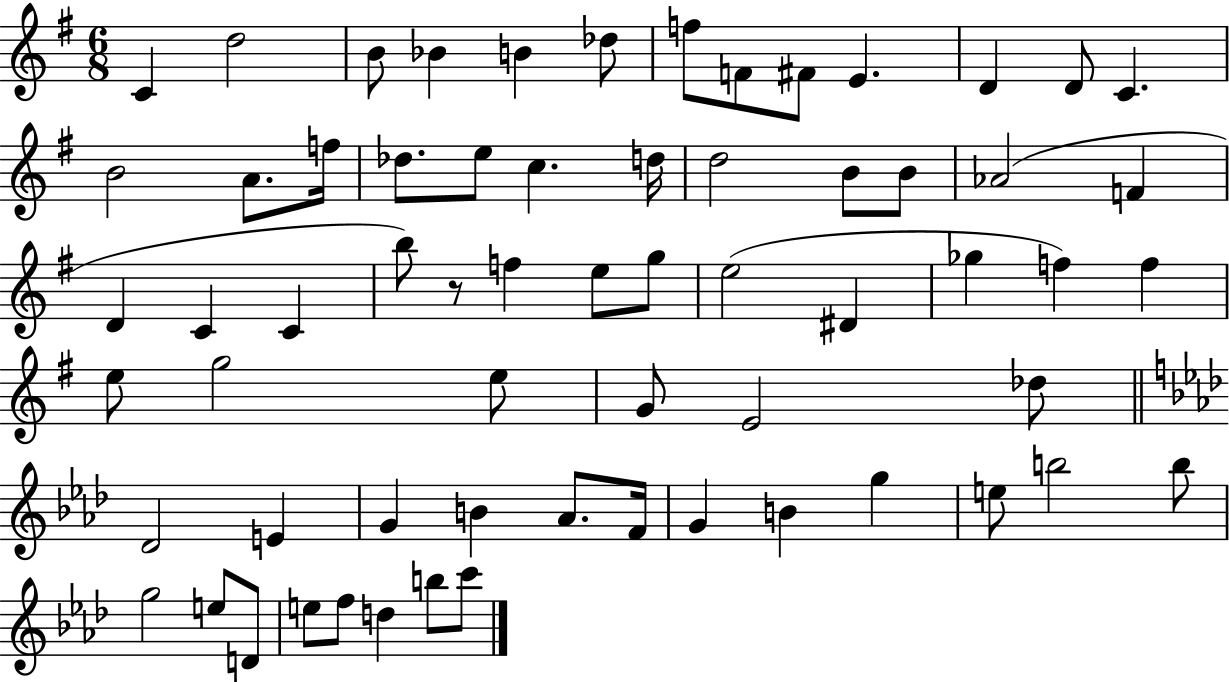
X:1
T:
M:6/8
L:1/8
K:G
C2 d4 | B _B2 =B2 _d | =f =F ^F E3 | D2 D C3 |
B4 A3/2 =f/2 | _d3/2 e c3 =d/2 | d4 B B | (_A4 =F2 |
D2 C2 C2 | b) z =f2 e g | (e4 ^D2 | _g2 =f2) =f2 |
e g4 e | G E4 _d ||
K:Ab
D4 =E2 | G2 =B2 A3/2 F/2 | G2 =B2 g2 | =e =b4 =b |
g4 =e =D | =e f =d2 =b c' |]